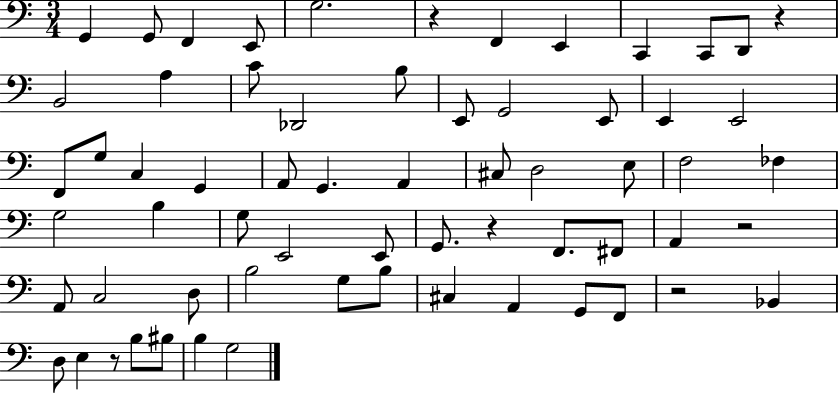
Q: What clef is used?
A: bass